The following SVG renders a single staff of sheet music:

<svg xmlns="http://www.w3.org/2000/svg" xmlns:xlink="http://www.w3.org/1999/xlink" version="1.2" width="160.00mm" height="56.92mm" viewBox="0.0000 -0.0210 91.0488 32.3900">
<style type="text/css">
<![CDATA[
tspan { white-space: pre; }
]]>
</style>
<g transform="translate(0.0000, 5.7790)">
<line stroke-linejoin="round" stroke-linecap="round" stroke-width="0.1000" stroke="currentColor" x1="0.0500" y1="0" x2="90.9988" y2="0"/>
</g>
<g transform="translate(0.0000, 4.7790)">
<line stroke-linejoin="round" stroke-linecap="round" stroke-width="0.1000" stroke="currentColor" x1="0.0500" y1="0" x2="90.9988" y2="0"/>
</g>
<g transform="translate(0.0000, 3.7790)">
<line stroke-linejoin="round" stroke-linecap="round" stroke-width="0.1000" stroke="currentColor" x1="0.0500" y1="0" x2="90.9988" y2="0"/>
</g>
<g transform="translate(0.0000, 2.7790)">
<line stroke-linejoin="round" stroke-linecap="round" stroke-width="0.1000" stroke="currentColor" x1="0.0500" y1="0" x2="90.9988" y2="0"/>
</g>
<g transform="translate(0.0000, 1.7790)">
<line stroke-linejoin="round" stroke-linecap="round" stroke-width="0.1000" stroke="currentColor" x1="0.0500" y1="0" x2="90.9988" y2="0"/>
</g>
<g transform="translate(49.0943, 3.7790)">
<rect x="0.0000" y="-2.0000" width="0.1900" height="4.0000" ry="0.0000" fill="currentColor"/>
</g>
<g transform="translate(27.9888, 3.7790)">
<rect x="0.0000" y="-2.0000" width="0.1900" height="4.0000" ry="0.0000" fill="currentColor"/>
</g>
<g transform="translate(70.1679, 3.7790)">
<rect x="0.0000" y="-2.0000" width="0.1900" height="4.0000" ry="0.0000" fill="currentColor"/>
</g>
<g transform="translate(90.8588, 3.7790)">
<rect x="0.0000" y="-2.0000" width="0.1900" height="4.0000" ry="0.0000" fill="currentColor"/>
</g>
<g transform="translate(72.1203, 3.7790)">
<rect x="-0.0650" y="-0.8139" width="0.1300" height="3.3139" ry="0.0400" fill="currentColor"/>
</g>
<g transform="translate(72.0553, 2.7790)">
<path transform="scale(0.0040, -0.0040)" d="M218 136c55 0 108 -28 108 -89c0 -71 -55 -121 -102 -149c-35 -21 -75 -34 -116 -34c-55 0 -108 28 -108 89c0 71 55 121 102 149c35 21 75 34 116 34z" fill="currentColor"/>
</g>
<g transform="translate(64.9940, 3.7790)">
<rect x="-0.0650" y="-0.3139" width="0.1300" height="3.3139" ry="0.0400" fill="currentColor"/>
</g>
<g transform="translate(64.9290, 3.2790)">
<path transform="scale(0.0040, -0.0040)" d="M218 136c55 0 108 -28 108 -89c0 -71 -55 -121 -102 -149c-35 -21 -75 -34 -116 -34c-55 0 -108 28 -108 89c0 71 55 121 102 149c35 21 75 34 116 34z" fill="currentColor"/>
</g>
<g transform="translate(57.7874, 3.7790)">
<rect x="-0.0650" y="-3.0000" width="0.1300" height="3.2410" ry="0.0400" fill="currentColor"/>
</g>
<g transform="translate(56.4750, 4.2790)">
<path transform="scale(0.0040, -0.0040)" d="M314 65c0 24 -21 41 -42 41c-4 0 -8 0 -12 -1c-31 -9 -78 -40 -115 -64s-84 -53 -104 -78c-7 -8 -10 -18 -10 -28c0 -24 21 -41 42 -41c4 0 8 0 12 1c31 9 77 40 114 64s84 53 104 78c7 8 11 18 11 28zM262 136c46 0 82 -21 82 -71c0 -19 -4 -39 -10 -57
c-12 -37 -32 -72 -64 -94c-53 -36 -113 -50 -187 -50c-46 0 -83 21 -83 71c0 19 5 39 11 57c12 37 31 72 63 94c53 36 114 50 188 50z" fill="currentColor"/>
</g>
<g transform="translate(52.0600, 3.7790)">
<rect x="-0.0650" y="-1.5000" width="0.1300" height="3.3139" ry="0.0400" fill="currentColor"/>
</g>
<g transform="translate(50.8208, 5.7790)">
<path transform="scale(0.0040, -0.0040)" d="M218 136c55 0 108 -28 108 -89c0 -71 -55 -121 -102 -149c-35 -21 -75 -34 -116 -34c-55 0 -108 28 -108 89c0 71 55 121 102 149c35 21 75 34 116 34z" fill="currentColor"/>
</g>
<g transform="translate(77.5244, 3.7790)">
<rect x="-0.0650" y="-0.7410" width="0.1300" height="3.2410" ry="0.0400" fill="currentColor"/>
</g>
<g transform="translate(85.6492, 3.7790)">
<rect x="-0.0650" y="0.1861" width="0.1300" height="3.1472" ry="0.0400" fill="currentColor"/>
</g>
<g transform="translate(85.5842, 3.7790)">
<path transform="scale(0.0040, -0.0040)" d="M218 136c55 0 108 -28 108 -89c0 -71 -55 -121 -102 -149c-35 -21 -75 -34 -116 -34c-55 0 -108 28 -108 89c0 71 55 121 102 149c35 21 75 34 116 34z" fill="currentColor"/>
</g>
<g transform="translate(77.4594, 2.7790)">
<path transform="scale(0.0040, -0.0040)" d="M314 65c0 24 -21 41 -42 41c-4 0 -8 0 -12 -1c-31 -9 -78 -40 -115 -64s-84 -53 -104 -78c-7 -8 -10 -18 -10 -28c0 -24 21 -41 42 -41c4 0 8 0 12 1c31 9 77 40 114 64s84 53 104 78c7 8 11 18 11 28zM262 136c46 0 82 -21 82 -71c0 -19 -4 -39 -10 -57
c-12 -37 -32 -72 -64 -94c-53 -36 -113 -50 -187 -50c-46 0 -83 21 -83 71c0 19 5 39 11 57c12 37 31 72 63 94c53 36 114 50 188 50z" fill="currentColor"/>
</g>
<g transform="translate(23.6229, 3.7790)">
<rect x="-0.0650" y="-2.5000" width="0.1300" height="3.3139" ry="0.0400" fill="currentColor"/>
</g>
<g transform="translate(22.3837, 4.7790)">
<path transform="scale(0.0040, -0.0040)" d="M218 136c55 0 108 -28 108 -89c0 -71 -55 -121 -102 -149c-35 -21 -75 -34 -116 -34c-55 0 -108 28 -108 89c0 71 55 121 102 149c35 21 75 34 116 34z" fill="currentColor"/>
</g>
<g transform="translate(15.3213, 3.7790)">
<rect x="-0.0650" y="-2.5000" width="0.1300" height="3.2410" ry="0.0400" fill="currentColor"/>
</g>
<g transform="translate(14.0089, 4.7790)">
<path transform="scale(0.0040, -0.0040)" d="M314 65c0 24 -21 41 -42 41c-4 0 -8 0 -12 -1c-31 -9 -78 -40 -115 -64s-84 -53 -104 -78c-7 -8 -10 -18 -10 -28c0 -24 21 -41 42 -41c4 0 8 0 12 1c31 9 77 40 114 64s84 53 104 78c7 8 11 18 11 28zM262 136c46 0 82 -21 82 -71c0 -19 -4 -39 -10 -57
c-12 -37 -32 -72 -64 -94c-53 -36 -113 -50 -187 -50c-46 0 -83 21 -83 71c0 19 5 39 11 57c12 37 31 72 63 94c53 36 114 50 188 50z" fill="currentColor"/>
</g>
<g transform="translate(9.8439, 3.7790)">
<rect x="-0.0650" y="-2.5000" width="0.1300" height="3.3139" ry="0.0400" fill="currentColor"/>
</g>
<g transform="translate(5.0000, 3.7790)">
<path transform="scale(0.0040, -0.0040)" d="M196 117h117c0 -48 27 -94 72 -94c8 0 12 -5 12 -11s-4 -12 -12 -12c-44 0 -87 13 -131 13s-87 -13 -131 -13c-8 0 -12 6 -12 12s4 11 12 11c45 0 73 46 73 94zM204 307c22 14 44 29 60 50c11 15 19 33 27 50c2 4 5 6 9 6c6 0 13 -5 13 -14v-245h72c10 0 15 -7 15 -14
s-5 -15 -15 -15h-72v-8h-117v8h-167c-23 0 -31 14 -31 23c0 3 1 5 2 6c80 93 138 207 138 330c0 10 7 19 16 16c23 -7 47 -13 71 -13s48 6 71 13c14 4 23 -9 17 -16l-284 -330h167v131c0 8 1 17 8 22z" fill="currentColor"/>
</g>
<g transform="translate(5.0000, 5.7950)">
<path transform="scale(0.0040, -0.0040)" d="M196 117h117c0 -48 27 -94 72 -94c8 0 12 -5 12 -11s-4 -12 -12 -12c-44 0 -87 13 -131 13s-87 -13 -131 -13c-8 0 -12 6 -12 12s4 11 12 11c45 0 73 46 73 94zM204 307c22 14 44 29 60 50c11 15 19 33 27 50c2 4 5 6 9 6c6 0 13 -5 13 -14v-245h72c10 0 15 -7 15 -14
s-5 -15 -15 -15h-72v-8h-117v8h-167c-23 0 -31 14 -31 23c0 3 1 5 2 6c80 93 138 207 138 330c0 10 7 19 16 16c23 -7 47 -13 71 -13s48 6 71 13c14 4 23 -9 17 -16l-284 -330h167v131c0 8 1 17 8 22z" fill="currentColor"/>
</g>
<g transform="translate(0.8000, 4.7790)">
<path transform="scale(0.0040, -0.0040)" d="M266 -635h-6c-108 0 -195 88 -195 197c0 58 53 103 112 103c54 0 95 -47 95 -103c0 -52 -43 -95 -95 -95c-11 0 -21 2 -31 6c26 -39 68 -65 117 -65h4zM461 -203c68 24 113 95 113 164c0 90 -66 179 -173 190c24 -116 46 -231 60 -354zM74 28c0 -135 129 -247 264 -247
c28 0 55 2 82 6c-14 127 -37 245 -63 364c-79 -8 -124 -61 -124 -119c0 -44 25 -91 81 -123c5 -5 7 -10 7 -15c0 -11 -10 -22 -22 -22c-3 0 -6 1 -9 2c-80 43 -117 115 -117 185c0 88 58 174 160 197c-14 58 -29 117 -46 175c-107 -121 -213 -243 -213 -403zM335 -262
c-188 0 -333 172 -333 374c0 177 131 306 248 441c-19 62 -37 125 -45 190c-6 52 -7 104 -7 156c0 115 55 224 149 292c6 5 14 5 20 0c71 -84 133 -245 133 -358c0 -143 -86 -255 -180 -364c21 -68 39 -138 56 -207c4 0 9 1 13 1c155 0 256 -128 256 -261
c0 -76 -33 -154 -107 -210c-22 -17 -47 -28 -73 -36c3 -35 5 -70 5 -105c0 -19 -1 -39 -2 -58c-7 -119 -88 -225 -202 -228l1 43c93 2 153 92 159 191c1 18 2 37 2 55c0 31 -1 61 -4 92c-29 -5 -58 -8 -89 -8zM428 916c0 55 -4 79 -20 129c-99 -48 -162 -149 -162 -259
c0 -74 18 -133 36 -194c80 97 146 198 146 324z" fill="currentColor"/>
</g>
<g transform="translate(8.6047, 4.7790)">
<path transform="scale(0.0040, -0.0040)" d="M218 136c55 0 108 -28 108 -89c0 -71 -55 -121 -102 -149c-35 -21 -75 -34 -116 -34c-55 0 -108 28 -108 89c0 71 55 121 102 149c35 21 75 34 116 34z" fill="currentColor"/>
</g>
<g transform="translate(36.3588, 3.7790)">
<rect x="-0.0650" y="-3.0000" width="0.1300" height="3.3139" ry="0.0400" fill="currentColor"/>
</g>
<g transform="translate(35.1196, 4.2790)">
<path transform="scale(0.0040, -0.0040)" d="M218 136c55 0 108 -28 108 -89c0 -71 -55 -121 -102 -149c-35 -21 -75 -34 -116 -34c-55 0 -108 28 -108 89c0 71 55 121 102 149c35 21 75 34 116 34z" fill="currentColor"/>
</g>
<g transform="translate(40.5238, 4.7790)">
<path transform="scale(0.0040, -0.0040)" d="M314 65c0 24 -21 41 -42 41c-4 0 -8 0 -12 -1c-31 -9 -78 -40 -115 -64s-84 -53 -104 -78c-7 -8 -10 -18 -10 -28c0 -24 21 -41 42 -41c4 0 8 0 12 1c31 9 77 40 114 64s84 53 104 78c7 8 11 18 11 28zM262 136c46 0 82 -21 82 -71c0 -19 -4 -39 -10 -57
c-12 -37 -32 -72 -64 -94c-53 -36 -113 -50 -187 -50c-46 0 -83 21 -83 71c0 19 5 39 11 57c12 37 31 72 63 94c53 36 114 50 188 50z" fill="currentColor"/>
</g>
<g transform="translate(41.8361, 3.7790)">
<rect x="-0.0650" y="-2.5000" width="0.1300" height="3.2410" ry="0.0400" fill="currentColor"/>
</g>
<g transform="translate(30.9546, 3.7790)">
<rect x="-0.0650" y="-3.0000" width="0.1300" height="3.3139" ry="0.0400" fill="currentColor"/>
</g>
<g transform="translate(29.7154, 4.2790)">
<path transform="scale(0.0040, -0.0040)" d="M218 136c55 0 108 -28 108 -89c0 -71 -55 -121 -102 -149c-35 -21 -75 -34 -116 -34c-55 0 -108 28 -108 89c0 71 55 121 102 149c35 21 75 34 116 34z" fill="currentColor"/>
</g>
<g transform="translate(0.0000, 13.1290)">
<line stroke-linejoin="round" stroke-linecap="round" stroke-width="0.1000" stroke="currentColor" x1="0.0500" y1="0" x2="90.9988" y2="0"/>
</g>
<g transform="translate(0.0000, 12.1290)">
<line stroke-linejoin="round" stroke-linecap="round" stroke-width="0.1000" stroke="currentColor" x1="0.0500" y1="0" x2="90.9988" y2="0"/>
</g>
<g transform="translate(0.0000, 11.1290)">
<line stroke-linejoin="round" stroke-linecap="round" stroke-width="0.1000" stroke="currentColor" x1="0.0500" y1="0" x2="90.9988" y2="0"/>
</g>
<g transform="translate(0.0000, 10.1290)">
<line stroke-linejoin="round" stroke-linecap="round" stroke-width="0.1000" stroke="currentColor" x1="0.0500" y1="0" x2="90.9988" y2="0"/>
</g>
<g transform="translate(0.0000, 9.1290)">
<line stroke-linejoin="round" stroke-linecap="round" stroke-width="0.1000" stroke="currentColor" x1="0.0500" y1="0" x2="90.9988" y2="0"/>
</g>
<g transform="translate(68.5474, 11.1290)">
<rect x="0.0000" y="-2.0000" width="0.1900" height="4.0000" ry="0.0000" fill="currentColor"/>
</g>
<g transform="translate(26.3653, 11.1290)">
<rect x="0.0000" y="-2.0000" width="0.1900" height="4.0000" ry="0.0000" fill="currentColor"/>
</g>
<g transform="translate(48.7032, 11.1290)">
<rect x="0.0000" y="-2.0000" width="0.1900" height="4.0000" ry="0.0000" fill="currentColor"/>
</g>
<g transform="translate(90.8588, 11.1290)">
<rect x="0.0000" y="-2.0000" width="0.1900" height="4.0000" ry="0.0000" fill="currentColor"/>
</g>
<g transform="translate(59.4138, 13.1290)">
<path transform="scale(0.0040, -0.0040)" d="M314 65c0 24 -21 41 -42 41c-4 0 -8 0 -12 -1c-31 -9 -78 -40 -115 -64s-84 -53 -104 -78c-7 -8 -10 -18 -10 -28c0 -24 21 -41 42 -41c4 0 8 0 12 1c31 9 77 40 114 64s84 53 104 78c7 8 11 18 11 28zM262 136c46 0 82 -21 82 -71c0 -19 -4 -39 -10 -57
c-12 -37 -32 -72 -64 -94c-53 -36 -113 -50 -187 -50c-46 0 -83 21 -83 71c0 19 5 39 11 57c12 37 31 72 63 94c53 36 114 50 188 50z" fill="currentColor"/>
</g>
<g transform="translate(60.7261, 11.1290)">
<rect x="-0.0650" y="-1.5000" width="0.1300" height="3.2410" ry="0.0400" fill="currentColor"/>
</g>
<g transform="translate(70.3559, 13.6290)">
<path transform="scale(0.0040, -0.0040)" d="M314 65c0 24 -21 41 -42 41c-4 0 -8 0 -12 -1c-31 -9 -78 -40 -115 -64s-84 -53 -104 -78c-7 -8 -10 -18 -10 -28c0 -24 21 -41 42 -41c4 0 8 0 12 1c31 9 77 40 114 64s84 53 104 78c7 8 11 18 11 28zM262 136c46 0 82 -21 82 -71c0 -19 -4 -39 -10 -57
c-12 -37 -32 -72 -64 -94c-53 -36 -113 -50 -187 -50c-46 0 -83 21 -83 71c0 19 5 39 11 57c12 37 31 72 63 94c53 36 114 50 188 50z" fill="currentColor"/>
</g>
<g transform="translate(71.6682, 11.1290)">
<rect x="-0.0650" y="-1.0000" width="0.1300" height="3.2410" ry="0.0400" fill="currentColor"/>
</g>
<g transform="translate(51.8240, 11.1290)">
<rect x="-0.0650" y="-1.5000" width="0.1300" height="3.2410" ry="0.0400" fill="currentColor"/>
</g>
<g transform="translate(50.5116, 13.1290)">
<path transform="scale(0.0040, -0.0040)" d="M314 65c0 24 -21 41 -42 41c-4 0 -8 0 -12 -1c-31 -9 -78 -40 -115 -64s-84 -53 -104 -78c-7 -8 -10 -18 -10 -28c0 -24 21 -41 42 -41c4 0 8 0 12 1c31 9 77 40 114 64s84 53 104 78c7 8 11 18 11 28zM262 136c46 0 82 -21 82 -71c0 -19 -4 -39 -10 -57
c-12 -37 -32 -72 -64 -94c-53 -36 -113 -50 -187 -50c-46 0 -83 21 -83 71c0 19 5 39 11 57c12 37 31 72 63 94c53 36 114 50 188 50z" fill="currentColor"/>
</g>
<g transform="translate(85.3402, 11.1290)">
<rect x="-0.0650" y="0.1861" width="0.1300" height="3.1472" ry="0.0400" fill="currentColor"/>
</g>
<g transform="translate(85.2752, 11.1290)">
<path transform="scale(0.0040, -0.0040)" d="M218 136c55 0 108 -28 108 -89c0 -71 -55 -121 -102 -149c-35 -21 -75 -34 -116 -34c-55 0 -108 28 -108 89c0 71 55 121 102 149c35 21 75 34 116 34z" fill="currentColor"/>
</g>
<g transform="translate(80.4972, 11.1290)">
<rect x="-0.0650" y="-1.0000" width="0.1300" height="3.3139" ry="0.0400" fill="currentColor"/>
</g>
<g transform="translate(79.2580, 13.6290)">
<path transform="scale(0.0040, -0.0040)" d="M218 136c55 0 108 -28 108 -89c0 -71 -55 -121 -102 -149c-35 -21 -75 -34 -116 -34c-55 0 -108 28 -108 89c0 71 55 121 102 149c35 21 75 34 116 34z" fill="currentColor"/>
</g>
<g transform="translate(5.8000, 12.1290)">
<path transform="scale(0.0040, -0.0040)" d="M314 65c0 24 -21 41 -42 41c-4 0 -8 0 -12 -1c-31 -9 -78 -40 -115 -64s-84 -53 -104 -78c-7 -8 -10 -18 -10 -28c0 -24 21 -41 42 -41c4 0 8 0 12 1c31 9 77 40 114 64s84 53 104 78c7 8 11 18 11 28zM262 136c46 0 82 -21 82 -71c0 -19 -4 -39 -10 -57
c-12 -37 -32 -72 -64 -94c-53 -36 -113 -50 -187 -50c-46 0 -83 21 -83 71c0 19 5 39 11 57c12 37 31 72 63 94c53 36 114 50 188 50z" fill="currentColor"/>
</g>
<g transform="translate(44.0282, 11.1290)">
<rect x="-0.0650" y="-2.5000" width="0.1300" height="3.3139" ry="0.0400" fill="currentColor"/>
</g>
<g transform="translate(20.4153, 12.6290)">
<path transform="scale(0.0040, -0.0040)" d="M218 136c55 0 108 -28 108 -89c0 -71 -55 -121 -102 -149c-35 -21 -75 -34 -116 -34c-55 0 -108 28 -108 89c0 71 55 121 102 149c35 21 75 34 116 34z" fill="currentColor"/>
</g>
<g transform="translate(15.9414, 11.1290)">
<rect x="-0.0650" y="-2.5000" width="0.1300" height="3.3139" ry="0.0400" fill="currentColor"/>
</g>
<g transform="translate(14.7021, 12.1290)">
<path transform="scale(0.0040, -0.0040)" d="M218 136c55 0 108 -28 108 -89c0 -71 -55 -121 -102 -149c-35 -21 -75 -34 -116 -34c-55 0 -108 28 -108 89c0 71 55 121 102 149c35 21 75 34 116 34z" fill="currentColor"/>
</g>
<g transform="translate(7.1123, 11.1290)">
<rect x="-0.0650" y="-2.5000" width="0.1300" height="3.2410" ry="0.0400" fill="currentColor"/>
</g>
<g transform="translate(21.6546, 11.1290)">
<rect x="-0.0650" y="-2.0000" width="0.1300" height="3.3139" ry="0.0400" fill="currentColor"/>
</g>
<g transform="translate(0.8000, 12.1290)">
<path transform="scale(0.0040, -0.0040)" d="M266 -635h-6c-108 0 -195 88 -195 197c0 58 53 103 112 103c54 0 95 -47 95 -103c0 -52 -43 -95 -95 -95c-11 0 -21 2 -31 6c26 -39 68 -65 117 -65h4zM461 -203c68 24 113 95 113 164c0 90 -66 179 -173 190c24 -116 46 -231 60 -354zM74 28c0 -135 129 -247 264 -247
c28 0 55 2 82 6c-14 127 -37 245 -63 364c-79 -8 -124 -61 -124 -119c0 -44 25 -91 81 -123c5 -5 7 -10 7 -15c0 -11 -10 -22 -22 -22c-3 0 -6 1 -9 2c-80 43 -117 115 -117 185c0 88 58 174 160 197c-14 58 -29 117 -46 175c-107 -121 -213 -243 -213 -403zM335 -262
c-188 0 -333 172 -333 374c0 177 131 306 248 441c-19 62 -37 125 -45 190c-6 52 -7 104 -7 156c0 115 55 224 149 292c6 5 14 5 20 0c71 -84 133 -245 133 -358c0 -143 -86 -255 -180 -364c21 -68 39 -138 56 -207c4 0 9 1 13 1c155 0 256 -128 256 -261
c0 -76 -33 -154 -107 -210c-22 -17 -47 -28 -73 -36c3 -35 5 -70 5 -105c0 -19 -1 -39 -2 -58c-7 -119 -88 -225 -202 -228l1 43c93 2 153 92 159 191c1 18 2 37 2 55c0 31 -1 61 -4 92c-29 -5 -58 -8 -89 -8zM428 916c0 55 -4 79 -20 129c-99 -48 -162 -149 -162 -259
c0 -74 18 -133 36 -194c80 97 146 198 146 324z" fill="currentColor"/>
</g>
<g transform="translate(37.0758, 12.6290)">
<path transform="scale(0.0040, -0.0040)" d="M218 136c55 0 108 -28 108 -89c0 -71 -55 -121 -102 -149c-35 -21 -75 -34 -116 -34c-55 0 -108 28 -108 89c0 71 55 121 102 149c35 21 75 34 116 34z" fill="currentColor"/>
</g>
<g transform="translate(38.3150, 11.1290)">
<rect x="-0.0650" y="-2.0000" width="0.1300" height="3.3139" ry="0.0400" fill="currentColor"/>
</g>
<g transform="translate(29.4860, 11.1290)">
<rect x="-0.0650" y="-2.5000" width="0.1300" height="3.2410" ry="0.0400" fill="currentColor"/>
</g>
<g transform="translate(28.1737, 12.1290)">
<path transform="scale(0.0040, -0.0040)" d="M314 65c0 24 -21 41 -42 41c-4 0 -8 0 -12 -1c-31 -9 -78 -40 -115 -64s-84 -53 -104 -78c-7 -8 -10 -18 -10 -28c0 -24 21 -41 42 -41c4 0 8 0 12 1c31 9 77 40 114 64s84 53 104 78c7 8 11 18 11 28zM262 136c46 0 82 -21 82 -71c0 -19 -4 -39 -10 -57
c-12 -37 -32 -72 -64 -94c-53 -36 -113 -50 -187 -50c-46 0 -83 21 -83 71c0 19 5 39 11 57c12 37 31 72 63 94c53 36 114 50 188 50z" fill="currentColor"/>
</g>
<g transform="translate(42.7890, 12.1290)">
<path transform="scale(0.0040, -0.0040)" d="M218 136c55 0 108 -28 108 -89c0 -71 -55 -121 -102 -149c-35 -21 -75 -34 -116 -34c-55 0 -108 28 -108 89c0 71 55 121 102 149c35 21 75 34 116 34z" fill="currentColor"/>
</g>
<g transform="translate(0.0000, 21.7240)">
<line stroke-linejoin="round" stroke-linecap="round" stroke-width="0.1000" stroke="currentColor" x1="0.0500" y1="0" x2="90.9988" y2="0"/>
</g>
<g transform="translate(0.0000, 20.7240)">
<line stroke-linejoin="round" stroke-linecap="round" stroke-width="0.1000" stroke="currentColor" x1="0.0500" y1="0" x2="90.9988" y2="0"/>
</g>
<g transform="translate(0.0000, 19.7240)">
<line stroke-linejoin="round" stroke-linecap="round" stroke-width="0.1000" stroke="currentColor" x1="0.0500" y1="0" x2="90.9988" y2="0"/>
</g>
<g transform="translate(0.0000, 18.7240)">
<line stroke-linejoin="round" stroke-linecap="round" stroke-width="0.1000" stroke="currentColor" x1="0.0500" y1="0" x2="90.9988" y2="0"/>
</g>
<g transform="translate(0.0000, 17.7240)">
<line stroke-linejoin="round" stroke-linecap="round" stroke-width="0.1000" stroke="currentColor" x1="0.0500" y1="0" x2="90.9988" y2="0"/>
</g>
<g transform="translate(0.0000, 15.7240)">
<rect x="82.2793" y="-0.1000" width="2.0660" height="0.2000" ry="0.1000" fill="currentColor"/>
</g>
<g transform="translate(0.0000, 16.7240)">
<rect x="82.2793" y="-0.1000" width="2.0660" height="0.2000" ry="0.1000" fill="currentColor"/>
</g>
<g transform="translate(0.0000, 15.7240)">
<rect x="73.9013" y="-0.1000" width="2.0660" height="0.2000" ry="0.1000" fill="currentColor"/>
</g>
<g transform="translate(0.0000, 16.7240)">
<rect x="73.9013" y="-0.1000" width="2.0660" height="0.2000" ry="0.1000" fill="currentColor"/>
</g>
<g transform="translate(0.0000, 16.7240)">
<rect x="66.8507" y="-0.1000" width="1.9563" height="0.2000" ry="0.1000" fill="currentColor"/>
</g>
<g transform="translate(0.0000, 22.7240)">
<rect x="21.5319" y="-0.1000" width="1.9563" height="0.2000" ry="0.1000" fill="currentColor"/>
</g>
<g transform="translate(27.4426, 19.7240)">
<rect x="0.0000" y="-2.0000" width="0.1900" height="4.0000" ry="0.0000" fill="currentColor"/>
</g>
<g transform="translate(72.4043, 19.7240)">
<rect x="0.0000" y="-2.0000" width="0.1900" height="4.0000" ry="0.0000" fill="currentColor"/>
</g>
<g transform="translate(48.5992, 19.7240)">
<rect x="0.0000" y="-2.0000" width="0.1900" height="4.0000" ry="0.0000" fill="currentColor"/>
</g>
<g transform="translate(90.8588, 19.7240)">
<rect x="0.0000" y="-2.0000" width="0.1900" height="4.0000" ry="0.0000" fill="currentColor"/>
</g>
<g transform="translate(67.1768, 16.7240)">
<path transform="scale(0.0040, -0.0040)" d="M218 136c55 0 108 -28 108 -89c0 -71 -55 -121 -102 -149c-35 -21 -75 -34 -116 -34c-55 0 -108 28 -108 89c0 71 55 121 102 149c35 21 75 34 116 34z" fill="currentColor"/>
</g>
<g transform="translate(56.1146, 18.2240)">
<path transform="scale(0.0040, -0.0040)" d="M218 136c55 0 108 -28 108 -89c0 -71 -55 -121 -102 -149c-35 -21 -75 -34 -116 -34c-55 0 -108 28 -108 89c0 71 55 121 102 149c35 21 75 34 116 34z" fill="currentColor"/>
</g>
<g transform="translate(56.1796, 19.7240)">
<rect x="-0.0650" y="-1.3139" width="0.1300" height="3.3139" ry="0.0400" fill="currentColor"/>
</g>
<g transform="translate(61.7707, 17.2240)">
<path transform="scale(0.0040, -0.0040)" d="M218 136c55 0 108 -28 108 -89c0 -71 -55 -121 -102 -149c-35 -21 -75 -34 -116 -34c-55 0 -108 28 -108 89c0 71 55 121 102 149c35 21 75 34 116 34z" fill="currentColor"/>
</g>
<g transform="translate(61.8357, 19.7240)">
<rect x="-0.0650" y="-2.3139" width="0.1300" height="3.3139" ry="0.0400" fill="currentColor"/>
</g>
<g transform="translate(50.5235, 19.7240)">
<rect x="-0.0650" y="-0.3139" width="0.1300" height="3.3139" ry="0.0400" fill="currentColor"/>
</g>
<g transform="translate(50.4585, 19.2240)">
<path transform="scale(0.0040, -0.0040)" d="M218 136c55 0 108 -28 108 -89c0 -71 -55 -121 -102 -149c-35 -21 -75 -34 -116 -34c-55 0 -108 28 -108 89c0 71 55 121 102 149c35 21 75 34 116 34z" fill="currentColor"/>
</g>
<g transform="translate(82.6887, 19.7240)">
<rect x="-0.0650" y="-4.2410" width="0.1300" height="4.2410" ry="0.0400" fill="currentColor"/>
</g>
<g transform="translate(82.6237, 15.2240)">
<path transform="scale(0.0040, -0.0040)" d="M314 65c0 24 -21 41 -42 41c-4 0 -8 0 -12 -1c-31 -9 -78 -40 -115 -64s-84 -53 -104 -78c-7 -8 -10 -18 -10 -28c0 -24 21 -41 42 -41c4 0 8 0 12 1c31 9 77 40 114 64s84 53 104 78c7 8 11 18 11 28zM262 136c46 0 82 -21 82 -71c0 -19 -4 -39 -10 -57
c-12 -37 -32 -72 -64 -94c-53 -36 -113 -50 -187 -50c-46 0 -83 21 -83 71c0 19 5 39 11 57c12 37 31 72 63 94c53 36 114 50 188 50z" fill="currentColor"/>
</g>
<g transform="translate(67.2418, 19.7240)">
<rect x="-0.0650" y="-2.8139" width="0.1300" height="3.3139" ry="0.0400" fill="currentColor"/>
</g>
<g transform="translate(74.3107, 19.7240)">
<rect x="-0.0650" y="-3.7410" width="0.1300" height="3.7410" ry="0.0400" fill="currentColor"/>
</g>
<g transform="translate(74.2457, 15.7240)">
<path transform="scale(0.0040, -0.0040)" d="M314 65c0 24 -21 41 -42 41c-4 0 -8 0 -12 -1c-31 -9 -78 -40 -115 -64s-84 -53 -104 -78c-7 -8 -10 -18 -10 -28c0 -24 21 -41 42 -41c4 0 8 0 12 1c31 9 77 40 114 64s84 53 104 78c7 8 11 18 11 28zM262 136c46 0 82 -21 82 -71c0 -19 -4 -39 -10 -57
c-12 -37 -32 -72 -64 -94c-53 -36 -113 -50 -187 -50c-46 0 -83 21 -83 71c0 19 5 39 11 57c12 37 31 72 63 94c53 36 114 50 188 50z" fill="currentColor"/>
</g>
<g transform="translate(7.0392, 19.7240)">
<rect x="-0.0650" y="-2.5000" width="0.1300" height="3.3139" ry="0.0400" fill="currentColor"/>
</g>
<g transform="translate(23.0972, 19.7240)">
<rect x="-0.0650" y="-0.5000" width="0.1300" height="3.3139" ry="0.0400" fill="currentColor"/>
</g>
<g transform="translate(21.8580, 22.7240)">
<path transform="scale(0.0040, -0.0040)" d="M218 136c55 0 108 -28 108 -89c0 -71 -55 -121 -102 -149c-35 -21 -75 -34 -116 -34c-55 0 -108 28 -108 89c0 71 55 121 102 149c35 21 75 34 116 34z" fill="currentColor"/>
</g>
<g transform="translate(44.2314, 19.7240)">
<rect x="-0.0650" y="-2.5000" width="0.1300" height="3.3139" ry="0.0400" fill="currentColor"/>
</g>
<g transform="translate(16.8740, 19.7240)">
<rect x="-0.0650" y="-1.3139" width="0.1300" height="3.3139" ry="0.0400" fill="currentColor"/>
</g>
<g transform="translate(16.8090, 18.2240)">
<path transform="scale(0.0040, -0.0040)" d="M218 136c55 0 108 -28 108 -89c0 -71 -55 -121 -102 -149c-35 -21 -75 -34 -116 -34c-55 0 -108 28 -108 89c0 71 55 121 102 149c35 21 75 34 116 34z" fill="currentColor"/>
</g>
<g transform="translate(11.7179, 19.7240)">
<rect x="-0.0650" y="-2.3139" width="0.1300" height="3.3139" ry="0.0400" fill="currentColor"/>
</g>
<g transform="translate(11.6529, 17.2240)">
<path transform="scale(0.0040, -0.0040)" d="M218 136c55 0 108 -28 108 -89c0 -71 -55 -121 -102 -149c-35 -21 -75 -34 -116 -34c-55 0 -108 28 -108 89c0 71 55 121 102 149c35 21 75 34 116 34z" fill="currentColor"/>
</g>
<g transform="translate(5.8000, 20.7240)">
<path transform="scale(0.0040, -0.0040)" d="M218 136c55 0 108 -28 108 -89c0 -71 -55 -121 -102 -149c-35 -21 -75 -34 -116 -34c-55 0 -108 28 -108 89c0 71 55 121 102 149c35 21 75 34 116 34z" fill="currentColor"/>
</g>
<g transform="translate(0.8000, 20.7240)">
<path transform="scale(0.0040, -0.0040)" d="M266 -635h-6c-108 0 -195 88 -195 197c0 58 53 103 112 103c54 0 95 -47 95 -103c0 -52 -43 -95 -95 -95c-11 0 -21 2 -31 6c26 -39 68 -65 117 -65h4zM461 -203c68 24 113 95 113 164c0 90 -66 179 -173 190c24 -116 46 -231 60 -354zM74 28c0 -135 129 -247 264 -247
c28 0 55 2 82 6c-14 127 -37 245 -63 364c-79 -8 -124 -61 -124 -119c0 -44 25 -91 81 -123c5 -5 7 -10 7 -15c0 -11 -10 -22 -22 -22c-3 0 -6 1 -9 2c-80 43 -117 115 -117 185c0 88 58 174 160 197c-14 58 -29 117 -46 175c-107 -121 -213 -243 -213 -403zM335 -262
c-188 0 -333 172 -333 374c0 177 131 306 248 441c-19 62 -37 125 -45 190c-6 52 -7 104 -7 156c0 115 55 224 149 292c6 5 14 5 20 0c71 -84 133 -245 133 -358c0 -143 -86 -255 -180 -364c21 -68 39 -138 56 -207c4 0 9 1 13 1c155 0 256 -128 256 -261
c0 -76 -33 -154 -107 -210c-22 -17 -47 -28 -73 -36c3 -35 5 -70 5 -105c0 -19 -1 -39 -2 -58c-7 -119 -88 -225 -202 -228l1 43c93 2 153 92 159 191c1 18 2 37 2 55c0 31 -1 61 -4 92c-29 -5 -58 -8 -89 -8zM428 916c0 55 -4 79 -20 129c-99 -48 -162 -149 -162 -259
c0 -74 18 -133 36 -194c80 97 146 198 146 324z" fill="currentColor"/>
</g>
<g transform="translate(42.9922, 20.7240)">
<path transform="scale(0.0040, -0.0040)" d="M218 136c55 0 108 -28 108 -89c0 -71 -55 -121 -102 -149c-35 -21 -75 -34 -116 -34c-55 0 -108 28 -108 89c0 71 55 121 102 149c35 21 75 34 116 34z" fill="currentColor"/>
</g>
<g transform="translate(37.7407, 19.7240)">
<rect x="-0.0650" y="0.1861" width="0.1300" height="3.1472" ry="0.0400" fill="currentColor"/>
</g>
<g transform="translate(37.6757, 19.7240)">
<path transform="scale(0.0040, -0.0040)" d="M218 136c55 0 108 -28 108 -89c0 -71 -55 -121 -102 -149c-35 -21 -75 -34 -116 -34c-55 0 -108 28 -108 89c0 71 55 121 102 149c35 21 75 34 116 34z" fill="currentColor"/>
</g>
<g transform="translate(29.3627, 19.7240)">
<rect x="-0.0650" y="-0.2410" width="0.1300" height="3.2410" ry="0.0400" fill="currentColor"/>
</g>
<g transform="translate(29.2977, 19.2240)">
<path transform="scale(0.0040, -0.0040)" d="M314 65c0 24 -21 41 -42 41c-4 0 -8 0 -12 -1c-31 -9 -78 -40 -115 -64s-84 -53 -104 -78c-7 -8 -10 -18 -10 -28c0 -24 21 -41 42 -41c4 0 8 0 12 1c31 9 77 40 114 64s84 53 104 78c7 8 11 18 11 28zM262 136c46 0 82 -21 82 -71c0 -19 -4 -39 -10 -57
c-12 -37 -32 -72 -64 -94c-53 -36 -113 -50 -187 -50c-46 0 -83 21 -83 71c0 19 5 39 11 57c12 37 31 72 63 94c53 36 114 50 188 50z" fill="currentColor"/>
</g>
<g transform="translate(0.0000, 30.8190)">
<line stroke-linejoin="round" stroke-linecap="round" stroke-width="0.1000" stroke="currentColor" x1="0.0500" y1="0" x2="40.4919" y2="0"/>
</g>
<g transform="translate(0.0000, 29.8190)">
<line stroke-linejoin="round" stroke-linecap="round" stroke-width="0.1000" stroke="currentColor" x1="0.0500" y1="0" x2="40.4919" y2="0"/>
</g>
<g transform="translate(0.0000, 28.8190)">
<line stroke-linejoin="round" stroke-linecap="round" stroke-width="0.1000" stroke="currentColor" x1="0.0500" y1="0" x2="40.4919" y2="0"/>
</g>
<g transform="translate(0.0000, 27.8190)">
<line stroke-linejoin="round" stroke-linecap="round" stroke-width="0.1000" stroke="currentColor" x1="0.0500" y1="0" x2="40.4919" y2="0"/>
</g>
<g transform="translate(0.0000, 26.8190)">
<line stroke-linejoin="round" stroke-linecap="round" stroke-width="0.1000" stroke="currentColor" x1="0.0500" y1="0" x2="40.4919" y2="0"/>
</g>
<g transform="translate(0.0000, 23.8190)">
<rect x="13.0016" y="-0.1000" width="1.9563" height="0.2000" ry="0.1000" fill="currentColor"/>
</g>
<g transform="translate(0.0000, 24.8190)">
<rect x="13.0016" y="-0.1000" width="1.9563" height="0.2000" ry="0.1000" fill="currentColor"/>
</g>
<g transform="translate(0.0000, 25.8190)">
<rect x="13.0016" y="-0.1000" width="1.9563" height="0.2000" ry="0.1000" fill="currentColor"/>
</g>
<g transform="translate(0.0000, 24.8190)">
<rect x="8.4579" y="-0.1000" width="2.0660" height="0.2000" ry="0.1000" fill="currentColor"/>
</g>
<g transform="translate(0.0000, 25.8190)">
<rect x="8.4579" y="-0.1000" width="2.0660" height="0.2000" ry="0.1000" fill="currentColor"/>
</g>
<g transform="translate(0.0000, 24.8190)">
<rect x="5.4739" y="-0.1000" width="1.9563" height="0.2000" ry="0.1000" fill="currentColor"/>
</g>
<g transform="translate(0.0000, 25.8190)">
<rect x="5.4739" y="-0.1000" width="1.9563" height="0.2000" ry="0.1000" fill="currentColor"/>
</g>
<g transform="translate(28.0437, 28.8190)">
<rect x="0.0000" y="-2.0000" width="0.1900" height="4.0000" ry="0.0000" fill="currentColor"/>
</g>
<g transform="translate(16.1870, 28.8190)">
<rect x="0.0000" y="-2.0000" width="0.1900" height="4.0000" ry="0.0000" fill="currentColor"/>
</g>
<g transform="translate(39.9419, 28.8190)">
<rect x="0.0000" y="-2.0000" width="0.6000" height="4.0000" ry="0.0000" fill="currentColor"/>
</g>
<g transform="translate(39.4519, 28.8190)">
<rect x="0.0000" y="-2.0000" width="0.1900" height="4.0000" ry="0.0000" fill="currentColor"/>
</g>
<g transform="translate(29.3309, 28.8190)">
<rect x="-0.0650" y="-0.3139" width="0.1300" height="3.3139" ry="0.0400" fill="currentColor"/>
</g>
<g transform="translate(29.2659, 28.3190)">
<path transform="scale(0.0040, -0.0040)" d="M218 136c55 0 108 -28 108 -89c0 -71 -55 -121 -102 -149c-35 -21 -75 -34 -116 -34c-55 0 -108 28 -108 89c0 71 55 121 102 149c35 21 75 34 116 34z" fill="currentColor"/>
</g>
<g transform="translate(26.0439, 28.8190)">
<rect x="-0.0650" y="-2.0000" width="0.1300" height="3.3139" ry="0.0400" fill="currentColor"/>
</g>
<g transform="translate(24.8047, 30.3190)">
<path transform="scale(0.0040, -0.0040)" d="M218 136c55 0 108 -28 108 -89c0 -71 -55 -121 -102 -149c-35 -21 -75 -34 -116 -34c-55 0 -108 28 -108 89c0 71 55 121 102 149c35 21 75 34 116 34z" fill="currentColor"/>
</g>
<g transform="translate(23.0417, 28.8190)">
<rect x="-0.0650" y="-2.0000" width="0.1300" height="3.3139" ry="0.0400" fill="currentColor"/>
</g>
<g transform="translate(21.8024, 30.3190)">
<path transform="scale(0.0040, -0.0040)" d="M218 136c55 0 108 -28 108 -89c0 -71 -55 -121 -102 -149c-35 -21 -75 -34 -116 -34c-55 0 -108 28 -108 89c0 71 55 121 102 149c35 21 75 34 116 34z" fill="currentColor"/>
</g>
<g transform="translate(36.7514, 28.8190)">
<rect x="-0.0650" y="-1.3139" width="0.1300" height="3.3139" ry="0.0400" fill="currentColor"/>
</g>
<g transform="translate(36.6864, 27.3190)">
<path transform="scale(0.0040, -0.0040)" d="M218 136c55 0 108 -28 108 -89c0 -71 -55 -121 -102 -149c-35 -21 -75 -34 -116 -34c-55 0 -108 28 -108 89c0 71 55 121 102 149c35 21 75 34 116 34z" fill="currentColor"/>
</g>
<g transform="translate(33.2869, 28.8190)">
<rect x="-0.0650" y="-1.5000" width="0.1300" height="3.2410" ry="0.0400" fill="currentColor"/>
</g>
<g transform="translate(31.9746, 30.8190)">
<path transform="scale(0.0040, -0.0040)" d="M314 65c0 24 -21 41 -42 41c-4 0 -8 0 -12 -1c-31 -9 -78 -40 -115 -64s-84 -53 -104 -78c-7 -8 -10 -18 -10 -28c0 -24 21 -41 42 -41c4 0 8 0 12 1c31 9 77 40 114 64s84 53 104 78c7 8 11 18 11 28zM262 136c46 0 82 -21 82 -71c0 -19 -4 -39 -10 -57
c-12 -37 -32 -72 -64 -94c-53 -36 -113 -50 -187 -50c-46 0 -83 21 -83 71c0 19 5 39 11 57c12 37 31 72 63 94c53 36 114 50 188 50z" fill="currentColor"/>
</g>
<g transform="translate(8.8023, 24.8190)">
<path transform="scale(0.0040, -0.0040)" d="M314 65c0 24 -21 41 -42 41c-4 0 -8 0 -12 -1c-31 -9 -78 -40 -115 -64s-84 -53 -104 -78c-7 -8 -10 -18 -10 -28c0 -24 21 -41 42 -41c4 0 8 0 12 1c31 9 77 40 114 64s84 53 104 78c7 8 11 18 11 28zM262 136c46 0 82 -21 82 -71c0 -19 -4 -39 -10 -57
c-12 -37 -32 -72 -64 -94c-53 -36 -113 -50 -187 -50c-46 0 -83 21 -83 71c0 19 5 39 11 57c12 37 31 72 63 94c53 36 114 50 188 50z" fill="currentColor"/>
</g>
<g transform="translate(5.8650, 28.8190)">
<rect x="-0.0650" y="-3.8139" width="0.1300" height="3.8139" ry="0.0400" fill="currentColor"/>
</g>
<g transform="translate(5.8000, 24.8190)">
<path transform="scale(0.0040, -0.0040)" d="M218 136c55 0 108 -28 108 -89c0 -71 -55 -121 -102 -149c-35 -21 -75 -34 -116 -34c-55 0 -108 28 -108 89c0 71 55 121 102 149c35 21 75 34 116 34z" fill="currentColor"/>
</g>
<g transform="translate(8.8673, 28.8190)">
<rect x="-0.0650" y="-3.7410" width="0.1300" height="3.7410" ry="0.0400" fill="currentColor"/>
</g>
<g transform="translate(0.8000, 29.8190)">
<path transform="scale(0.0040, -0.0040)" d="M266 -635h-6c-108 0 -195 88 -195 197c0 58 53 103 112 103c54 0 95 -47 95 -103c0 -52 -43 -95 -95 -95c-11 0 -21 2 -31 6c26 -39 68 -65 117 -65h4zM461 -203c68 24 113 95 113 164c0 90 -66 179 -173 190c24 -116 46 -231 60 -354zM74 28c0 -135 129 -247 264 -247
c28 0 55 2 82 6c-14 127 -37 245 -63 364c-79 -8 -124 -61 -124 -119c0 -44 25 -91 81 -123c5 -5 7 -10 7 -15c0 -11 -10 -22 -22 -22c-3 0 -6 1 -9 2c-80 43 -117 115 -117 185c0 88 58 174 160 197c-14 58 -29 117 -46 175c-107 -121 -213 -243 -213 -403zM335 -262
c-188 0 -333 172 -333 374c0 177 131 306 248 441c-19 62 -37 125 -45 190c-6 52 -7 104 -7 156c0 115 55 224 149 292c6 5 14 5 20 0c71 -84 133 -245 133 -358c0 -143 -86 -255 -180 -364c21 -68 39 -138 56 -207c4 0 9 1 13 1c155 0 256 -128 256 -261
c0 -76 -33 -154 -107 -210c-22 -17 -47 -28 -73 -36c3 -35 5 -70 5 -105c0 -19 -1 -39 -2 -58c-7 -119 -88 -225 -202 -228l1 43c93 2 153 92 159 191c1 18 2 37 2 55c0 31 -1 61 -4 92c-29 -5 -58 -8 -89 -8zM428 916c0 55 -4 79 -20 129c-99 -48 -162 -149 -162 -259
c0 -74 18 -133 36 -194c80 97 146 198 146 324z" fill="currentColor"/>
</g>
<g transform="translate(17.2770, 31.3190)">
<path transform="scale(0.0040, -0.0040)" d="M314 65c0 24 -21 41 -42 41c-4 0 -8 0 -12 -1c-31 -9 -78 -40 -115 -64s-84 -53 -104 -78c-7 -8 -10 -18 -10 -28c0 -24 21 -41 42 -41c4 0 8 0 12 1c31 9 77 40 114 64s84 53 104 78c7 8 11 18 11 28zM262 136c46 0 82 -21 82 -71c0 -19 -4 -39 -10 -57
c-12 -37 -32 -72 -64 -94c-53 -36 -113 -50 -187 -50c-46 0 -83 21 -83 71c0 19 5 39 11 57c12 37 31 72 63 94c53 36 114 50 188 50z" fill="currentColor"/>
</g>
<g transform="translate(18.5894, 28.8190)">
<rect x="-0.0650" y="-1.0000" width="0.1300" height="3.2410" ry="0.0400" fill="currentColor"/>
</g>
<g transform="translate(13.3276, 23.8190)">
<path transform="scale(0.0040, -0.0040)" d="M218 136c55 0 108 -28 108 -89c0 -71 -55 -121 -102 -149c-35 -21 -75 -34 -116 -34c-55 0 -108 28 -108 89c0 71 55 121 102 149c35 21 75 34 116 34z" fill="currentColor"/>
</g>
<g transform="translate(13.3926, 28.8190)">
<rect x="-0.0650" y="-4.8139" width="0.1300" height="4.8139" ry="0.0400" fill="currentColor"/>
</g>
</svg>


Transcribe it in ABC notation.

X:1
T:
M:4/4
L:1/8
K:C
G2 G4 G2 | A2 A2 G4 | E2 A4 c2 | d2 d4 B2 |
G4 G2 F2 | G4 F2 G2 | E4 E4 | D4 D2 B2 |
G2 g2 e2 C2 | c4 B2 G2 | c2 e2 g2 a2 | c'4 d'4 |
c'2 c'4 e'2 | D4 F2 F2 | c2 E4 e2 |]